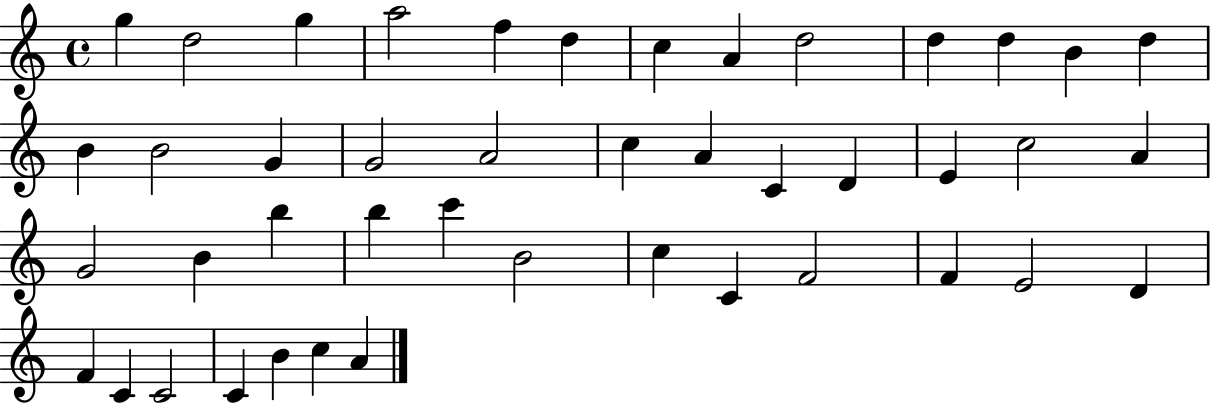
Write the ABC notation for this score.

X:1
T:
M:C
L:1/8
K:C
g2 d4 g2 | a4 f2 d2 | c2 A2 d4 | d2 d2 B2 d2 |
B2 B4 G2 | G4 A4 | c2 A2 C2 D2 | E2 c4 A2 |
G4 B2 b2 | b2 c'2 B4 | c2 C2 F4 | F2 E4 D2 |
F2 C2 C4 | C2 B2 c2 A2 |]